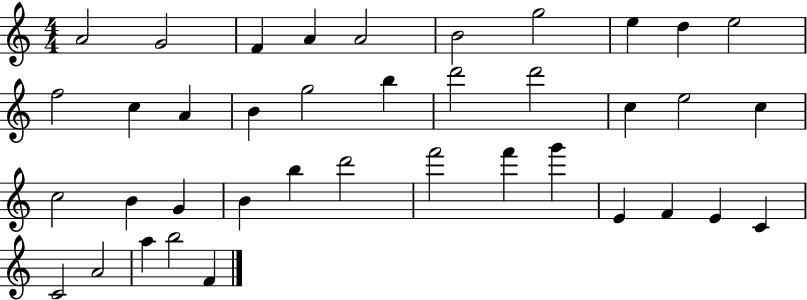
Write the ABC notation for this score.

X:1
T:
M:4/4
L:1/8
K:C
A4 G4 | F2 A2 A4 | B4 g4 | e2 d2 e4 |
f4 c2 A2 | B2 g4 b2 | d'4 d'4 | c2 e4 c2 |
c4 B2 G2 | B2 b2 d'4 | f'4 f'2 g'2 | E2 F2 E2 C2 |
C4 A4 | a2 b4 F2 |]